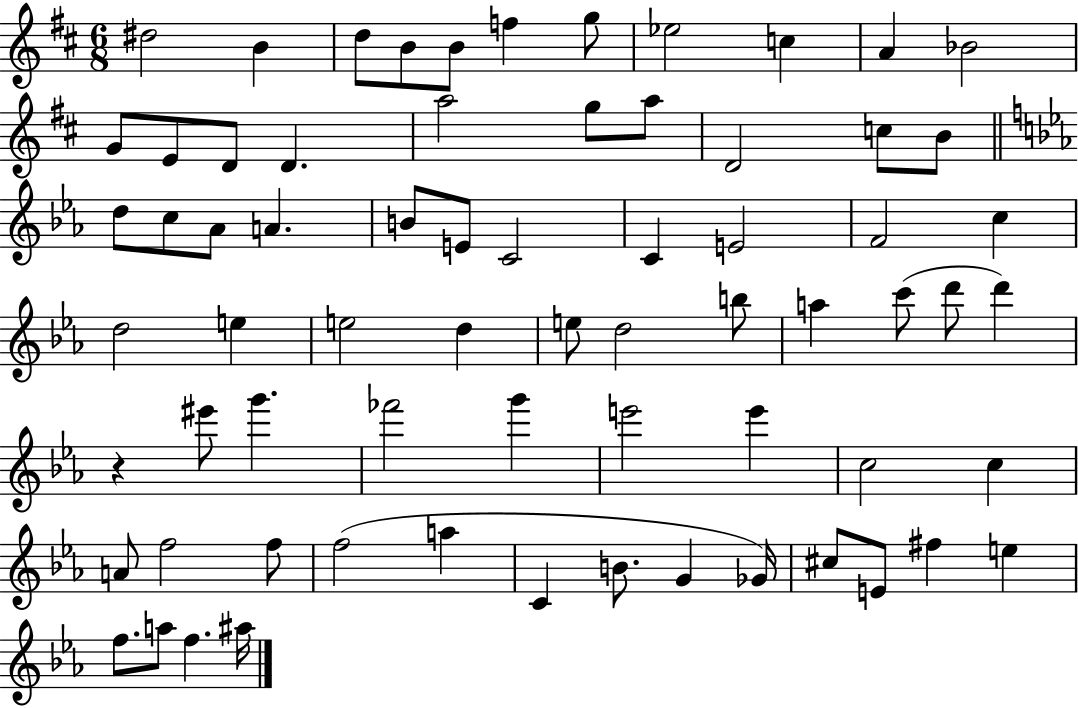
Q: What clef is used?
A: treble